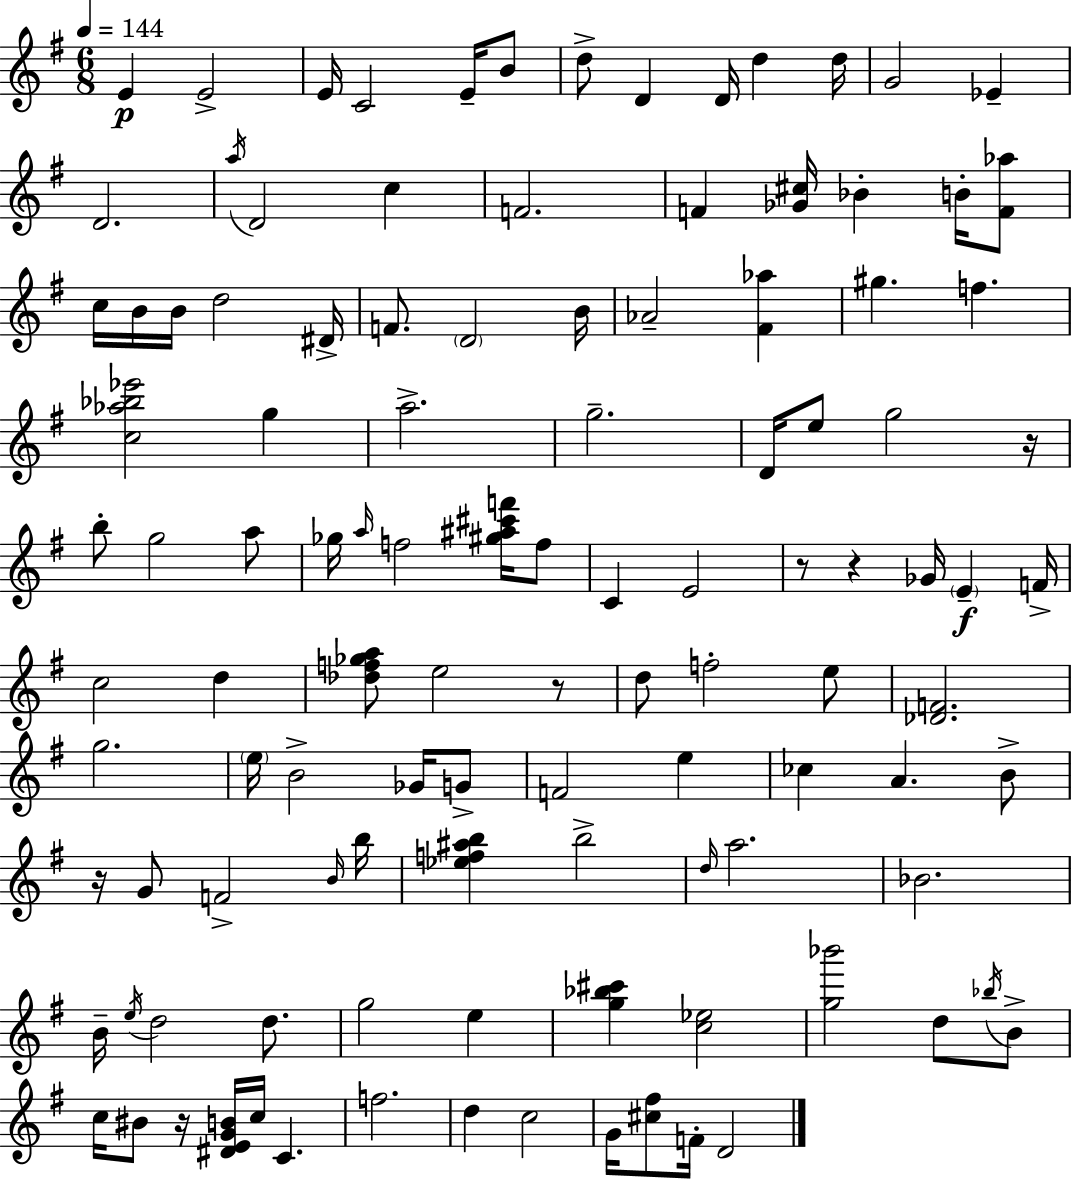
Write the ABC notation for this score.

X:1
T:
M:6/8
L:1/8
Q:1/4=144
K:G
!p!E2 !accent!E4 | E/2 C4 !tenuto!E/2 B | !accent!d D2 D/2 d2 d/2 | G4 !tenuto!_E2 |
D6 | {/a/2} D4 c2 | =F6 | =F2 [_G^c]/2 ._B2 .=B/2 [=F_a] |
c/2 B/2 B/2 d4 !accent!^D/2 | =F3/2 D4 B/2 | !tenuto!_A4 [F_a]2 | ^g3 =f3 |
[c_a_b_e']4 g2 | !accent!a6 | !tenuto!g6 | D/2 e g4 z/2 |
.b g4 a | _g/2 {a/2} =f4 [^g^a^c'=f']/2 =f | C2 E4 | z z2 _G/2 !f!!tenuto!E2 !accent!=F/2 |
c4 d2 | [_d=f_ga] e4 z | d .=f4 e | [_D=F]6 |
g6 | e/2 !accent!B4 _G/2 !accent!=G | =F4 e2 | _c2 A3 !accent!B |
z/2 G !accent!=F4 {B/2} b/2 | [_e=f^ab]2 !accent!b4 | {d/2} a6 | _B6 |
!tenuto!B/2 {/e/2} d4 d3/2 | g4 e2 | [g_b^c']2 [=c_e]4 | [g_b']4 d {/_b/2} !accent!=B |
c/2 ^B z/2 [^DEG=B]/2 c/2 C3 | =f6 | d2 c4 | G/2 [^cf] .=F/2 D4 |]